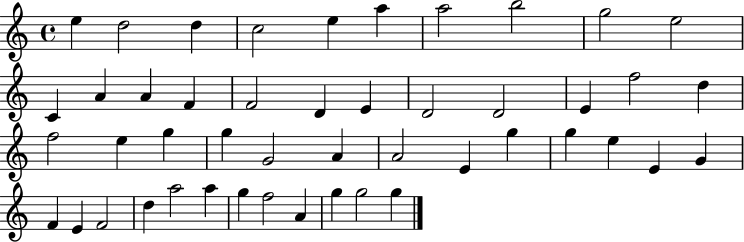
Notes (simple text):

E5/q D5/h D5/q C5/h E5/q A5/q A5/h B5/h G5/h E5/h C4/q A4/q A4/q F4/q F4/h D4/q E4/q D4/h D4/h E4/q F5/h D5/q F5/h E5/q G5/q G5/q G4/h A4/q A4/h E4/q G5/q G5/q E5/q E4/q G4/q F4/q E4/q F4/h D5/q A5/h A5/q G5/q F5/h A4/q G5/q G5/h G5/q